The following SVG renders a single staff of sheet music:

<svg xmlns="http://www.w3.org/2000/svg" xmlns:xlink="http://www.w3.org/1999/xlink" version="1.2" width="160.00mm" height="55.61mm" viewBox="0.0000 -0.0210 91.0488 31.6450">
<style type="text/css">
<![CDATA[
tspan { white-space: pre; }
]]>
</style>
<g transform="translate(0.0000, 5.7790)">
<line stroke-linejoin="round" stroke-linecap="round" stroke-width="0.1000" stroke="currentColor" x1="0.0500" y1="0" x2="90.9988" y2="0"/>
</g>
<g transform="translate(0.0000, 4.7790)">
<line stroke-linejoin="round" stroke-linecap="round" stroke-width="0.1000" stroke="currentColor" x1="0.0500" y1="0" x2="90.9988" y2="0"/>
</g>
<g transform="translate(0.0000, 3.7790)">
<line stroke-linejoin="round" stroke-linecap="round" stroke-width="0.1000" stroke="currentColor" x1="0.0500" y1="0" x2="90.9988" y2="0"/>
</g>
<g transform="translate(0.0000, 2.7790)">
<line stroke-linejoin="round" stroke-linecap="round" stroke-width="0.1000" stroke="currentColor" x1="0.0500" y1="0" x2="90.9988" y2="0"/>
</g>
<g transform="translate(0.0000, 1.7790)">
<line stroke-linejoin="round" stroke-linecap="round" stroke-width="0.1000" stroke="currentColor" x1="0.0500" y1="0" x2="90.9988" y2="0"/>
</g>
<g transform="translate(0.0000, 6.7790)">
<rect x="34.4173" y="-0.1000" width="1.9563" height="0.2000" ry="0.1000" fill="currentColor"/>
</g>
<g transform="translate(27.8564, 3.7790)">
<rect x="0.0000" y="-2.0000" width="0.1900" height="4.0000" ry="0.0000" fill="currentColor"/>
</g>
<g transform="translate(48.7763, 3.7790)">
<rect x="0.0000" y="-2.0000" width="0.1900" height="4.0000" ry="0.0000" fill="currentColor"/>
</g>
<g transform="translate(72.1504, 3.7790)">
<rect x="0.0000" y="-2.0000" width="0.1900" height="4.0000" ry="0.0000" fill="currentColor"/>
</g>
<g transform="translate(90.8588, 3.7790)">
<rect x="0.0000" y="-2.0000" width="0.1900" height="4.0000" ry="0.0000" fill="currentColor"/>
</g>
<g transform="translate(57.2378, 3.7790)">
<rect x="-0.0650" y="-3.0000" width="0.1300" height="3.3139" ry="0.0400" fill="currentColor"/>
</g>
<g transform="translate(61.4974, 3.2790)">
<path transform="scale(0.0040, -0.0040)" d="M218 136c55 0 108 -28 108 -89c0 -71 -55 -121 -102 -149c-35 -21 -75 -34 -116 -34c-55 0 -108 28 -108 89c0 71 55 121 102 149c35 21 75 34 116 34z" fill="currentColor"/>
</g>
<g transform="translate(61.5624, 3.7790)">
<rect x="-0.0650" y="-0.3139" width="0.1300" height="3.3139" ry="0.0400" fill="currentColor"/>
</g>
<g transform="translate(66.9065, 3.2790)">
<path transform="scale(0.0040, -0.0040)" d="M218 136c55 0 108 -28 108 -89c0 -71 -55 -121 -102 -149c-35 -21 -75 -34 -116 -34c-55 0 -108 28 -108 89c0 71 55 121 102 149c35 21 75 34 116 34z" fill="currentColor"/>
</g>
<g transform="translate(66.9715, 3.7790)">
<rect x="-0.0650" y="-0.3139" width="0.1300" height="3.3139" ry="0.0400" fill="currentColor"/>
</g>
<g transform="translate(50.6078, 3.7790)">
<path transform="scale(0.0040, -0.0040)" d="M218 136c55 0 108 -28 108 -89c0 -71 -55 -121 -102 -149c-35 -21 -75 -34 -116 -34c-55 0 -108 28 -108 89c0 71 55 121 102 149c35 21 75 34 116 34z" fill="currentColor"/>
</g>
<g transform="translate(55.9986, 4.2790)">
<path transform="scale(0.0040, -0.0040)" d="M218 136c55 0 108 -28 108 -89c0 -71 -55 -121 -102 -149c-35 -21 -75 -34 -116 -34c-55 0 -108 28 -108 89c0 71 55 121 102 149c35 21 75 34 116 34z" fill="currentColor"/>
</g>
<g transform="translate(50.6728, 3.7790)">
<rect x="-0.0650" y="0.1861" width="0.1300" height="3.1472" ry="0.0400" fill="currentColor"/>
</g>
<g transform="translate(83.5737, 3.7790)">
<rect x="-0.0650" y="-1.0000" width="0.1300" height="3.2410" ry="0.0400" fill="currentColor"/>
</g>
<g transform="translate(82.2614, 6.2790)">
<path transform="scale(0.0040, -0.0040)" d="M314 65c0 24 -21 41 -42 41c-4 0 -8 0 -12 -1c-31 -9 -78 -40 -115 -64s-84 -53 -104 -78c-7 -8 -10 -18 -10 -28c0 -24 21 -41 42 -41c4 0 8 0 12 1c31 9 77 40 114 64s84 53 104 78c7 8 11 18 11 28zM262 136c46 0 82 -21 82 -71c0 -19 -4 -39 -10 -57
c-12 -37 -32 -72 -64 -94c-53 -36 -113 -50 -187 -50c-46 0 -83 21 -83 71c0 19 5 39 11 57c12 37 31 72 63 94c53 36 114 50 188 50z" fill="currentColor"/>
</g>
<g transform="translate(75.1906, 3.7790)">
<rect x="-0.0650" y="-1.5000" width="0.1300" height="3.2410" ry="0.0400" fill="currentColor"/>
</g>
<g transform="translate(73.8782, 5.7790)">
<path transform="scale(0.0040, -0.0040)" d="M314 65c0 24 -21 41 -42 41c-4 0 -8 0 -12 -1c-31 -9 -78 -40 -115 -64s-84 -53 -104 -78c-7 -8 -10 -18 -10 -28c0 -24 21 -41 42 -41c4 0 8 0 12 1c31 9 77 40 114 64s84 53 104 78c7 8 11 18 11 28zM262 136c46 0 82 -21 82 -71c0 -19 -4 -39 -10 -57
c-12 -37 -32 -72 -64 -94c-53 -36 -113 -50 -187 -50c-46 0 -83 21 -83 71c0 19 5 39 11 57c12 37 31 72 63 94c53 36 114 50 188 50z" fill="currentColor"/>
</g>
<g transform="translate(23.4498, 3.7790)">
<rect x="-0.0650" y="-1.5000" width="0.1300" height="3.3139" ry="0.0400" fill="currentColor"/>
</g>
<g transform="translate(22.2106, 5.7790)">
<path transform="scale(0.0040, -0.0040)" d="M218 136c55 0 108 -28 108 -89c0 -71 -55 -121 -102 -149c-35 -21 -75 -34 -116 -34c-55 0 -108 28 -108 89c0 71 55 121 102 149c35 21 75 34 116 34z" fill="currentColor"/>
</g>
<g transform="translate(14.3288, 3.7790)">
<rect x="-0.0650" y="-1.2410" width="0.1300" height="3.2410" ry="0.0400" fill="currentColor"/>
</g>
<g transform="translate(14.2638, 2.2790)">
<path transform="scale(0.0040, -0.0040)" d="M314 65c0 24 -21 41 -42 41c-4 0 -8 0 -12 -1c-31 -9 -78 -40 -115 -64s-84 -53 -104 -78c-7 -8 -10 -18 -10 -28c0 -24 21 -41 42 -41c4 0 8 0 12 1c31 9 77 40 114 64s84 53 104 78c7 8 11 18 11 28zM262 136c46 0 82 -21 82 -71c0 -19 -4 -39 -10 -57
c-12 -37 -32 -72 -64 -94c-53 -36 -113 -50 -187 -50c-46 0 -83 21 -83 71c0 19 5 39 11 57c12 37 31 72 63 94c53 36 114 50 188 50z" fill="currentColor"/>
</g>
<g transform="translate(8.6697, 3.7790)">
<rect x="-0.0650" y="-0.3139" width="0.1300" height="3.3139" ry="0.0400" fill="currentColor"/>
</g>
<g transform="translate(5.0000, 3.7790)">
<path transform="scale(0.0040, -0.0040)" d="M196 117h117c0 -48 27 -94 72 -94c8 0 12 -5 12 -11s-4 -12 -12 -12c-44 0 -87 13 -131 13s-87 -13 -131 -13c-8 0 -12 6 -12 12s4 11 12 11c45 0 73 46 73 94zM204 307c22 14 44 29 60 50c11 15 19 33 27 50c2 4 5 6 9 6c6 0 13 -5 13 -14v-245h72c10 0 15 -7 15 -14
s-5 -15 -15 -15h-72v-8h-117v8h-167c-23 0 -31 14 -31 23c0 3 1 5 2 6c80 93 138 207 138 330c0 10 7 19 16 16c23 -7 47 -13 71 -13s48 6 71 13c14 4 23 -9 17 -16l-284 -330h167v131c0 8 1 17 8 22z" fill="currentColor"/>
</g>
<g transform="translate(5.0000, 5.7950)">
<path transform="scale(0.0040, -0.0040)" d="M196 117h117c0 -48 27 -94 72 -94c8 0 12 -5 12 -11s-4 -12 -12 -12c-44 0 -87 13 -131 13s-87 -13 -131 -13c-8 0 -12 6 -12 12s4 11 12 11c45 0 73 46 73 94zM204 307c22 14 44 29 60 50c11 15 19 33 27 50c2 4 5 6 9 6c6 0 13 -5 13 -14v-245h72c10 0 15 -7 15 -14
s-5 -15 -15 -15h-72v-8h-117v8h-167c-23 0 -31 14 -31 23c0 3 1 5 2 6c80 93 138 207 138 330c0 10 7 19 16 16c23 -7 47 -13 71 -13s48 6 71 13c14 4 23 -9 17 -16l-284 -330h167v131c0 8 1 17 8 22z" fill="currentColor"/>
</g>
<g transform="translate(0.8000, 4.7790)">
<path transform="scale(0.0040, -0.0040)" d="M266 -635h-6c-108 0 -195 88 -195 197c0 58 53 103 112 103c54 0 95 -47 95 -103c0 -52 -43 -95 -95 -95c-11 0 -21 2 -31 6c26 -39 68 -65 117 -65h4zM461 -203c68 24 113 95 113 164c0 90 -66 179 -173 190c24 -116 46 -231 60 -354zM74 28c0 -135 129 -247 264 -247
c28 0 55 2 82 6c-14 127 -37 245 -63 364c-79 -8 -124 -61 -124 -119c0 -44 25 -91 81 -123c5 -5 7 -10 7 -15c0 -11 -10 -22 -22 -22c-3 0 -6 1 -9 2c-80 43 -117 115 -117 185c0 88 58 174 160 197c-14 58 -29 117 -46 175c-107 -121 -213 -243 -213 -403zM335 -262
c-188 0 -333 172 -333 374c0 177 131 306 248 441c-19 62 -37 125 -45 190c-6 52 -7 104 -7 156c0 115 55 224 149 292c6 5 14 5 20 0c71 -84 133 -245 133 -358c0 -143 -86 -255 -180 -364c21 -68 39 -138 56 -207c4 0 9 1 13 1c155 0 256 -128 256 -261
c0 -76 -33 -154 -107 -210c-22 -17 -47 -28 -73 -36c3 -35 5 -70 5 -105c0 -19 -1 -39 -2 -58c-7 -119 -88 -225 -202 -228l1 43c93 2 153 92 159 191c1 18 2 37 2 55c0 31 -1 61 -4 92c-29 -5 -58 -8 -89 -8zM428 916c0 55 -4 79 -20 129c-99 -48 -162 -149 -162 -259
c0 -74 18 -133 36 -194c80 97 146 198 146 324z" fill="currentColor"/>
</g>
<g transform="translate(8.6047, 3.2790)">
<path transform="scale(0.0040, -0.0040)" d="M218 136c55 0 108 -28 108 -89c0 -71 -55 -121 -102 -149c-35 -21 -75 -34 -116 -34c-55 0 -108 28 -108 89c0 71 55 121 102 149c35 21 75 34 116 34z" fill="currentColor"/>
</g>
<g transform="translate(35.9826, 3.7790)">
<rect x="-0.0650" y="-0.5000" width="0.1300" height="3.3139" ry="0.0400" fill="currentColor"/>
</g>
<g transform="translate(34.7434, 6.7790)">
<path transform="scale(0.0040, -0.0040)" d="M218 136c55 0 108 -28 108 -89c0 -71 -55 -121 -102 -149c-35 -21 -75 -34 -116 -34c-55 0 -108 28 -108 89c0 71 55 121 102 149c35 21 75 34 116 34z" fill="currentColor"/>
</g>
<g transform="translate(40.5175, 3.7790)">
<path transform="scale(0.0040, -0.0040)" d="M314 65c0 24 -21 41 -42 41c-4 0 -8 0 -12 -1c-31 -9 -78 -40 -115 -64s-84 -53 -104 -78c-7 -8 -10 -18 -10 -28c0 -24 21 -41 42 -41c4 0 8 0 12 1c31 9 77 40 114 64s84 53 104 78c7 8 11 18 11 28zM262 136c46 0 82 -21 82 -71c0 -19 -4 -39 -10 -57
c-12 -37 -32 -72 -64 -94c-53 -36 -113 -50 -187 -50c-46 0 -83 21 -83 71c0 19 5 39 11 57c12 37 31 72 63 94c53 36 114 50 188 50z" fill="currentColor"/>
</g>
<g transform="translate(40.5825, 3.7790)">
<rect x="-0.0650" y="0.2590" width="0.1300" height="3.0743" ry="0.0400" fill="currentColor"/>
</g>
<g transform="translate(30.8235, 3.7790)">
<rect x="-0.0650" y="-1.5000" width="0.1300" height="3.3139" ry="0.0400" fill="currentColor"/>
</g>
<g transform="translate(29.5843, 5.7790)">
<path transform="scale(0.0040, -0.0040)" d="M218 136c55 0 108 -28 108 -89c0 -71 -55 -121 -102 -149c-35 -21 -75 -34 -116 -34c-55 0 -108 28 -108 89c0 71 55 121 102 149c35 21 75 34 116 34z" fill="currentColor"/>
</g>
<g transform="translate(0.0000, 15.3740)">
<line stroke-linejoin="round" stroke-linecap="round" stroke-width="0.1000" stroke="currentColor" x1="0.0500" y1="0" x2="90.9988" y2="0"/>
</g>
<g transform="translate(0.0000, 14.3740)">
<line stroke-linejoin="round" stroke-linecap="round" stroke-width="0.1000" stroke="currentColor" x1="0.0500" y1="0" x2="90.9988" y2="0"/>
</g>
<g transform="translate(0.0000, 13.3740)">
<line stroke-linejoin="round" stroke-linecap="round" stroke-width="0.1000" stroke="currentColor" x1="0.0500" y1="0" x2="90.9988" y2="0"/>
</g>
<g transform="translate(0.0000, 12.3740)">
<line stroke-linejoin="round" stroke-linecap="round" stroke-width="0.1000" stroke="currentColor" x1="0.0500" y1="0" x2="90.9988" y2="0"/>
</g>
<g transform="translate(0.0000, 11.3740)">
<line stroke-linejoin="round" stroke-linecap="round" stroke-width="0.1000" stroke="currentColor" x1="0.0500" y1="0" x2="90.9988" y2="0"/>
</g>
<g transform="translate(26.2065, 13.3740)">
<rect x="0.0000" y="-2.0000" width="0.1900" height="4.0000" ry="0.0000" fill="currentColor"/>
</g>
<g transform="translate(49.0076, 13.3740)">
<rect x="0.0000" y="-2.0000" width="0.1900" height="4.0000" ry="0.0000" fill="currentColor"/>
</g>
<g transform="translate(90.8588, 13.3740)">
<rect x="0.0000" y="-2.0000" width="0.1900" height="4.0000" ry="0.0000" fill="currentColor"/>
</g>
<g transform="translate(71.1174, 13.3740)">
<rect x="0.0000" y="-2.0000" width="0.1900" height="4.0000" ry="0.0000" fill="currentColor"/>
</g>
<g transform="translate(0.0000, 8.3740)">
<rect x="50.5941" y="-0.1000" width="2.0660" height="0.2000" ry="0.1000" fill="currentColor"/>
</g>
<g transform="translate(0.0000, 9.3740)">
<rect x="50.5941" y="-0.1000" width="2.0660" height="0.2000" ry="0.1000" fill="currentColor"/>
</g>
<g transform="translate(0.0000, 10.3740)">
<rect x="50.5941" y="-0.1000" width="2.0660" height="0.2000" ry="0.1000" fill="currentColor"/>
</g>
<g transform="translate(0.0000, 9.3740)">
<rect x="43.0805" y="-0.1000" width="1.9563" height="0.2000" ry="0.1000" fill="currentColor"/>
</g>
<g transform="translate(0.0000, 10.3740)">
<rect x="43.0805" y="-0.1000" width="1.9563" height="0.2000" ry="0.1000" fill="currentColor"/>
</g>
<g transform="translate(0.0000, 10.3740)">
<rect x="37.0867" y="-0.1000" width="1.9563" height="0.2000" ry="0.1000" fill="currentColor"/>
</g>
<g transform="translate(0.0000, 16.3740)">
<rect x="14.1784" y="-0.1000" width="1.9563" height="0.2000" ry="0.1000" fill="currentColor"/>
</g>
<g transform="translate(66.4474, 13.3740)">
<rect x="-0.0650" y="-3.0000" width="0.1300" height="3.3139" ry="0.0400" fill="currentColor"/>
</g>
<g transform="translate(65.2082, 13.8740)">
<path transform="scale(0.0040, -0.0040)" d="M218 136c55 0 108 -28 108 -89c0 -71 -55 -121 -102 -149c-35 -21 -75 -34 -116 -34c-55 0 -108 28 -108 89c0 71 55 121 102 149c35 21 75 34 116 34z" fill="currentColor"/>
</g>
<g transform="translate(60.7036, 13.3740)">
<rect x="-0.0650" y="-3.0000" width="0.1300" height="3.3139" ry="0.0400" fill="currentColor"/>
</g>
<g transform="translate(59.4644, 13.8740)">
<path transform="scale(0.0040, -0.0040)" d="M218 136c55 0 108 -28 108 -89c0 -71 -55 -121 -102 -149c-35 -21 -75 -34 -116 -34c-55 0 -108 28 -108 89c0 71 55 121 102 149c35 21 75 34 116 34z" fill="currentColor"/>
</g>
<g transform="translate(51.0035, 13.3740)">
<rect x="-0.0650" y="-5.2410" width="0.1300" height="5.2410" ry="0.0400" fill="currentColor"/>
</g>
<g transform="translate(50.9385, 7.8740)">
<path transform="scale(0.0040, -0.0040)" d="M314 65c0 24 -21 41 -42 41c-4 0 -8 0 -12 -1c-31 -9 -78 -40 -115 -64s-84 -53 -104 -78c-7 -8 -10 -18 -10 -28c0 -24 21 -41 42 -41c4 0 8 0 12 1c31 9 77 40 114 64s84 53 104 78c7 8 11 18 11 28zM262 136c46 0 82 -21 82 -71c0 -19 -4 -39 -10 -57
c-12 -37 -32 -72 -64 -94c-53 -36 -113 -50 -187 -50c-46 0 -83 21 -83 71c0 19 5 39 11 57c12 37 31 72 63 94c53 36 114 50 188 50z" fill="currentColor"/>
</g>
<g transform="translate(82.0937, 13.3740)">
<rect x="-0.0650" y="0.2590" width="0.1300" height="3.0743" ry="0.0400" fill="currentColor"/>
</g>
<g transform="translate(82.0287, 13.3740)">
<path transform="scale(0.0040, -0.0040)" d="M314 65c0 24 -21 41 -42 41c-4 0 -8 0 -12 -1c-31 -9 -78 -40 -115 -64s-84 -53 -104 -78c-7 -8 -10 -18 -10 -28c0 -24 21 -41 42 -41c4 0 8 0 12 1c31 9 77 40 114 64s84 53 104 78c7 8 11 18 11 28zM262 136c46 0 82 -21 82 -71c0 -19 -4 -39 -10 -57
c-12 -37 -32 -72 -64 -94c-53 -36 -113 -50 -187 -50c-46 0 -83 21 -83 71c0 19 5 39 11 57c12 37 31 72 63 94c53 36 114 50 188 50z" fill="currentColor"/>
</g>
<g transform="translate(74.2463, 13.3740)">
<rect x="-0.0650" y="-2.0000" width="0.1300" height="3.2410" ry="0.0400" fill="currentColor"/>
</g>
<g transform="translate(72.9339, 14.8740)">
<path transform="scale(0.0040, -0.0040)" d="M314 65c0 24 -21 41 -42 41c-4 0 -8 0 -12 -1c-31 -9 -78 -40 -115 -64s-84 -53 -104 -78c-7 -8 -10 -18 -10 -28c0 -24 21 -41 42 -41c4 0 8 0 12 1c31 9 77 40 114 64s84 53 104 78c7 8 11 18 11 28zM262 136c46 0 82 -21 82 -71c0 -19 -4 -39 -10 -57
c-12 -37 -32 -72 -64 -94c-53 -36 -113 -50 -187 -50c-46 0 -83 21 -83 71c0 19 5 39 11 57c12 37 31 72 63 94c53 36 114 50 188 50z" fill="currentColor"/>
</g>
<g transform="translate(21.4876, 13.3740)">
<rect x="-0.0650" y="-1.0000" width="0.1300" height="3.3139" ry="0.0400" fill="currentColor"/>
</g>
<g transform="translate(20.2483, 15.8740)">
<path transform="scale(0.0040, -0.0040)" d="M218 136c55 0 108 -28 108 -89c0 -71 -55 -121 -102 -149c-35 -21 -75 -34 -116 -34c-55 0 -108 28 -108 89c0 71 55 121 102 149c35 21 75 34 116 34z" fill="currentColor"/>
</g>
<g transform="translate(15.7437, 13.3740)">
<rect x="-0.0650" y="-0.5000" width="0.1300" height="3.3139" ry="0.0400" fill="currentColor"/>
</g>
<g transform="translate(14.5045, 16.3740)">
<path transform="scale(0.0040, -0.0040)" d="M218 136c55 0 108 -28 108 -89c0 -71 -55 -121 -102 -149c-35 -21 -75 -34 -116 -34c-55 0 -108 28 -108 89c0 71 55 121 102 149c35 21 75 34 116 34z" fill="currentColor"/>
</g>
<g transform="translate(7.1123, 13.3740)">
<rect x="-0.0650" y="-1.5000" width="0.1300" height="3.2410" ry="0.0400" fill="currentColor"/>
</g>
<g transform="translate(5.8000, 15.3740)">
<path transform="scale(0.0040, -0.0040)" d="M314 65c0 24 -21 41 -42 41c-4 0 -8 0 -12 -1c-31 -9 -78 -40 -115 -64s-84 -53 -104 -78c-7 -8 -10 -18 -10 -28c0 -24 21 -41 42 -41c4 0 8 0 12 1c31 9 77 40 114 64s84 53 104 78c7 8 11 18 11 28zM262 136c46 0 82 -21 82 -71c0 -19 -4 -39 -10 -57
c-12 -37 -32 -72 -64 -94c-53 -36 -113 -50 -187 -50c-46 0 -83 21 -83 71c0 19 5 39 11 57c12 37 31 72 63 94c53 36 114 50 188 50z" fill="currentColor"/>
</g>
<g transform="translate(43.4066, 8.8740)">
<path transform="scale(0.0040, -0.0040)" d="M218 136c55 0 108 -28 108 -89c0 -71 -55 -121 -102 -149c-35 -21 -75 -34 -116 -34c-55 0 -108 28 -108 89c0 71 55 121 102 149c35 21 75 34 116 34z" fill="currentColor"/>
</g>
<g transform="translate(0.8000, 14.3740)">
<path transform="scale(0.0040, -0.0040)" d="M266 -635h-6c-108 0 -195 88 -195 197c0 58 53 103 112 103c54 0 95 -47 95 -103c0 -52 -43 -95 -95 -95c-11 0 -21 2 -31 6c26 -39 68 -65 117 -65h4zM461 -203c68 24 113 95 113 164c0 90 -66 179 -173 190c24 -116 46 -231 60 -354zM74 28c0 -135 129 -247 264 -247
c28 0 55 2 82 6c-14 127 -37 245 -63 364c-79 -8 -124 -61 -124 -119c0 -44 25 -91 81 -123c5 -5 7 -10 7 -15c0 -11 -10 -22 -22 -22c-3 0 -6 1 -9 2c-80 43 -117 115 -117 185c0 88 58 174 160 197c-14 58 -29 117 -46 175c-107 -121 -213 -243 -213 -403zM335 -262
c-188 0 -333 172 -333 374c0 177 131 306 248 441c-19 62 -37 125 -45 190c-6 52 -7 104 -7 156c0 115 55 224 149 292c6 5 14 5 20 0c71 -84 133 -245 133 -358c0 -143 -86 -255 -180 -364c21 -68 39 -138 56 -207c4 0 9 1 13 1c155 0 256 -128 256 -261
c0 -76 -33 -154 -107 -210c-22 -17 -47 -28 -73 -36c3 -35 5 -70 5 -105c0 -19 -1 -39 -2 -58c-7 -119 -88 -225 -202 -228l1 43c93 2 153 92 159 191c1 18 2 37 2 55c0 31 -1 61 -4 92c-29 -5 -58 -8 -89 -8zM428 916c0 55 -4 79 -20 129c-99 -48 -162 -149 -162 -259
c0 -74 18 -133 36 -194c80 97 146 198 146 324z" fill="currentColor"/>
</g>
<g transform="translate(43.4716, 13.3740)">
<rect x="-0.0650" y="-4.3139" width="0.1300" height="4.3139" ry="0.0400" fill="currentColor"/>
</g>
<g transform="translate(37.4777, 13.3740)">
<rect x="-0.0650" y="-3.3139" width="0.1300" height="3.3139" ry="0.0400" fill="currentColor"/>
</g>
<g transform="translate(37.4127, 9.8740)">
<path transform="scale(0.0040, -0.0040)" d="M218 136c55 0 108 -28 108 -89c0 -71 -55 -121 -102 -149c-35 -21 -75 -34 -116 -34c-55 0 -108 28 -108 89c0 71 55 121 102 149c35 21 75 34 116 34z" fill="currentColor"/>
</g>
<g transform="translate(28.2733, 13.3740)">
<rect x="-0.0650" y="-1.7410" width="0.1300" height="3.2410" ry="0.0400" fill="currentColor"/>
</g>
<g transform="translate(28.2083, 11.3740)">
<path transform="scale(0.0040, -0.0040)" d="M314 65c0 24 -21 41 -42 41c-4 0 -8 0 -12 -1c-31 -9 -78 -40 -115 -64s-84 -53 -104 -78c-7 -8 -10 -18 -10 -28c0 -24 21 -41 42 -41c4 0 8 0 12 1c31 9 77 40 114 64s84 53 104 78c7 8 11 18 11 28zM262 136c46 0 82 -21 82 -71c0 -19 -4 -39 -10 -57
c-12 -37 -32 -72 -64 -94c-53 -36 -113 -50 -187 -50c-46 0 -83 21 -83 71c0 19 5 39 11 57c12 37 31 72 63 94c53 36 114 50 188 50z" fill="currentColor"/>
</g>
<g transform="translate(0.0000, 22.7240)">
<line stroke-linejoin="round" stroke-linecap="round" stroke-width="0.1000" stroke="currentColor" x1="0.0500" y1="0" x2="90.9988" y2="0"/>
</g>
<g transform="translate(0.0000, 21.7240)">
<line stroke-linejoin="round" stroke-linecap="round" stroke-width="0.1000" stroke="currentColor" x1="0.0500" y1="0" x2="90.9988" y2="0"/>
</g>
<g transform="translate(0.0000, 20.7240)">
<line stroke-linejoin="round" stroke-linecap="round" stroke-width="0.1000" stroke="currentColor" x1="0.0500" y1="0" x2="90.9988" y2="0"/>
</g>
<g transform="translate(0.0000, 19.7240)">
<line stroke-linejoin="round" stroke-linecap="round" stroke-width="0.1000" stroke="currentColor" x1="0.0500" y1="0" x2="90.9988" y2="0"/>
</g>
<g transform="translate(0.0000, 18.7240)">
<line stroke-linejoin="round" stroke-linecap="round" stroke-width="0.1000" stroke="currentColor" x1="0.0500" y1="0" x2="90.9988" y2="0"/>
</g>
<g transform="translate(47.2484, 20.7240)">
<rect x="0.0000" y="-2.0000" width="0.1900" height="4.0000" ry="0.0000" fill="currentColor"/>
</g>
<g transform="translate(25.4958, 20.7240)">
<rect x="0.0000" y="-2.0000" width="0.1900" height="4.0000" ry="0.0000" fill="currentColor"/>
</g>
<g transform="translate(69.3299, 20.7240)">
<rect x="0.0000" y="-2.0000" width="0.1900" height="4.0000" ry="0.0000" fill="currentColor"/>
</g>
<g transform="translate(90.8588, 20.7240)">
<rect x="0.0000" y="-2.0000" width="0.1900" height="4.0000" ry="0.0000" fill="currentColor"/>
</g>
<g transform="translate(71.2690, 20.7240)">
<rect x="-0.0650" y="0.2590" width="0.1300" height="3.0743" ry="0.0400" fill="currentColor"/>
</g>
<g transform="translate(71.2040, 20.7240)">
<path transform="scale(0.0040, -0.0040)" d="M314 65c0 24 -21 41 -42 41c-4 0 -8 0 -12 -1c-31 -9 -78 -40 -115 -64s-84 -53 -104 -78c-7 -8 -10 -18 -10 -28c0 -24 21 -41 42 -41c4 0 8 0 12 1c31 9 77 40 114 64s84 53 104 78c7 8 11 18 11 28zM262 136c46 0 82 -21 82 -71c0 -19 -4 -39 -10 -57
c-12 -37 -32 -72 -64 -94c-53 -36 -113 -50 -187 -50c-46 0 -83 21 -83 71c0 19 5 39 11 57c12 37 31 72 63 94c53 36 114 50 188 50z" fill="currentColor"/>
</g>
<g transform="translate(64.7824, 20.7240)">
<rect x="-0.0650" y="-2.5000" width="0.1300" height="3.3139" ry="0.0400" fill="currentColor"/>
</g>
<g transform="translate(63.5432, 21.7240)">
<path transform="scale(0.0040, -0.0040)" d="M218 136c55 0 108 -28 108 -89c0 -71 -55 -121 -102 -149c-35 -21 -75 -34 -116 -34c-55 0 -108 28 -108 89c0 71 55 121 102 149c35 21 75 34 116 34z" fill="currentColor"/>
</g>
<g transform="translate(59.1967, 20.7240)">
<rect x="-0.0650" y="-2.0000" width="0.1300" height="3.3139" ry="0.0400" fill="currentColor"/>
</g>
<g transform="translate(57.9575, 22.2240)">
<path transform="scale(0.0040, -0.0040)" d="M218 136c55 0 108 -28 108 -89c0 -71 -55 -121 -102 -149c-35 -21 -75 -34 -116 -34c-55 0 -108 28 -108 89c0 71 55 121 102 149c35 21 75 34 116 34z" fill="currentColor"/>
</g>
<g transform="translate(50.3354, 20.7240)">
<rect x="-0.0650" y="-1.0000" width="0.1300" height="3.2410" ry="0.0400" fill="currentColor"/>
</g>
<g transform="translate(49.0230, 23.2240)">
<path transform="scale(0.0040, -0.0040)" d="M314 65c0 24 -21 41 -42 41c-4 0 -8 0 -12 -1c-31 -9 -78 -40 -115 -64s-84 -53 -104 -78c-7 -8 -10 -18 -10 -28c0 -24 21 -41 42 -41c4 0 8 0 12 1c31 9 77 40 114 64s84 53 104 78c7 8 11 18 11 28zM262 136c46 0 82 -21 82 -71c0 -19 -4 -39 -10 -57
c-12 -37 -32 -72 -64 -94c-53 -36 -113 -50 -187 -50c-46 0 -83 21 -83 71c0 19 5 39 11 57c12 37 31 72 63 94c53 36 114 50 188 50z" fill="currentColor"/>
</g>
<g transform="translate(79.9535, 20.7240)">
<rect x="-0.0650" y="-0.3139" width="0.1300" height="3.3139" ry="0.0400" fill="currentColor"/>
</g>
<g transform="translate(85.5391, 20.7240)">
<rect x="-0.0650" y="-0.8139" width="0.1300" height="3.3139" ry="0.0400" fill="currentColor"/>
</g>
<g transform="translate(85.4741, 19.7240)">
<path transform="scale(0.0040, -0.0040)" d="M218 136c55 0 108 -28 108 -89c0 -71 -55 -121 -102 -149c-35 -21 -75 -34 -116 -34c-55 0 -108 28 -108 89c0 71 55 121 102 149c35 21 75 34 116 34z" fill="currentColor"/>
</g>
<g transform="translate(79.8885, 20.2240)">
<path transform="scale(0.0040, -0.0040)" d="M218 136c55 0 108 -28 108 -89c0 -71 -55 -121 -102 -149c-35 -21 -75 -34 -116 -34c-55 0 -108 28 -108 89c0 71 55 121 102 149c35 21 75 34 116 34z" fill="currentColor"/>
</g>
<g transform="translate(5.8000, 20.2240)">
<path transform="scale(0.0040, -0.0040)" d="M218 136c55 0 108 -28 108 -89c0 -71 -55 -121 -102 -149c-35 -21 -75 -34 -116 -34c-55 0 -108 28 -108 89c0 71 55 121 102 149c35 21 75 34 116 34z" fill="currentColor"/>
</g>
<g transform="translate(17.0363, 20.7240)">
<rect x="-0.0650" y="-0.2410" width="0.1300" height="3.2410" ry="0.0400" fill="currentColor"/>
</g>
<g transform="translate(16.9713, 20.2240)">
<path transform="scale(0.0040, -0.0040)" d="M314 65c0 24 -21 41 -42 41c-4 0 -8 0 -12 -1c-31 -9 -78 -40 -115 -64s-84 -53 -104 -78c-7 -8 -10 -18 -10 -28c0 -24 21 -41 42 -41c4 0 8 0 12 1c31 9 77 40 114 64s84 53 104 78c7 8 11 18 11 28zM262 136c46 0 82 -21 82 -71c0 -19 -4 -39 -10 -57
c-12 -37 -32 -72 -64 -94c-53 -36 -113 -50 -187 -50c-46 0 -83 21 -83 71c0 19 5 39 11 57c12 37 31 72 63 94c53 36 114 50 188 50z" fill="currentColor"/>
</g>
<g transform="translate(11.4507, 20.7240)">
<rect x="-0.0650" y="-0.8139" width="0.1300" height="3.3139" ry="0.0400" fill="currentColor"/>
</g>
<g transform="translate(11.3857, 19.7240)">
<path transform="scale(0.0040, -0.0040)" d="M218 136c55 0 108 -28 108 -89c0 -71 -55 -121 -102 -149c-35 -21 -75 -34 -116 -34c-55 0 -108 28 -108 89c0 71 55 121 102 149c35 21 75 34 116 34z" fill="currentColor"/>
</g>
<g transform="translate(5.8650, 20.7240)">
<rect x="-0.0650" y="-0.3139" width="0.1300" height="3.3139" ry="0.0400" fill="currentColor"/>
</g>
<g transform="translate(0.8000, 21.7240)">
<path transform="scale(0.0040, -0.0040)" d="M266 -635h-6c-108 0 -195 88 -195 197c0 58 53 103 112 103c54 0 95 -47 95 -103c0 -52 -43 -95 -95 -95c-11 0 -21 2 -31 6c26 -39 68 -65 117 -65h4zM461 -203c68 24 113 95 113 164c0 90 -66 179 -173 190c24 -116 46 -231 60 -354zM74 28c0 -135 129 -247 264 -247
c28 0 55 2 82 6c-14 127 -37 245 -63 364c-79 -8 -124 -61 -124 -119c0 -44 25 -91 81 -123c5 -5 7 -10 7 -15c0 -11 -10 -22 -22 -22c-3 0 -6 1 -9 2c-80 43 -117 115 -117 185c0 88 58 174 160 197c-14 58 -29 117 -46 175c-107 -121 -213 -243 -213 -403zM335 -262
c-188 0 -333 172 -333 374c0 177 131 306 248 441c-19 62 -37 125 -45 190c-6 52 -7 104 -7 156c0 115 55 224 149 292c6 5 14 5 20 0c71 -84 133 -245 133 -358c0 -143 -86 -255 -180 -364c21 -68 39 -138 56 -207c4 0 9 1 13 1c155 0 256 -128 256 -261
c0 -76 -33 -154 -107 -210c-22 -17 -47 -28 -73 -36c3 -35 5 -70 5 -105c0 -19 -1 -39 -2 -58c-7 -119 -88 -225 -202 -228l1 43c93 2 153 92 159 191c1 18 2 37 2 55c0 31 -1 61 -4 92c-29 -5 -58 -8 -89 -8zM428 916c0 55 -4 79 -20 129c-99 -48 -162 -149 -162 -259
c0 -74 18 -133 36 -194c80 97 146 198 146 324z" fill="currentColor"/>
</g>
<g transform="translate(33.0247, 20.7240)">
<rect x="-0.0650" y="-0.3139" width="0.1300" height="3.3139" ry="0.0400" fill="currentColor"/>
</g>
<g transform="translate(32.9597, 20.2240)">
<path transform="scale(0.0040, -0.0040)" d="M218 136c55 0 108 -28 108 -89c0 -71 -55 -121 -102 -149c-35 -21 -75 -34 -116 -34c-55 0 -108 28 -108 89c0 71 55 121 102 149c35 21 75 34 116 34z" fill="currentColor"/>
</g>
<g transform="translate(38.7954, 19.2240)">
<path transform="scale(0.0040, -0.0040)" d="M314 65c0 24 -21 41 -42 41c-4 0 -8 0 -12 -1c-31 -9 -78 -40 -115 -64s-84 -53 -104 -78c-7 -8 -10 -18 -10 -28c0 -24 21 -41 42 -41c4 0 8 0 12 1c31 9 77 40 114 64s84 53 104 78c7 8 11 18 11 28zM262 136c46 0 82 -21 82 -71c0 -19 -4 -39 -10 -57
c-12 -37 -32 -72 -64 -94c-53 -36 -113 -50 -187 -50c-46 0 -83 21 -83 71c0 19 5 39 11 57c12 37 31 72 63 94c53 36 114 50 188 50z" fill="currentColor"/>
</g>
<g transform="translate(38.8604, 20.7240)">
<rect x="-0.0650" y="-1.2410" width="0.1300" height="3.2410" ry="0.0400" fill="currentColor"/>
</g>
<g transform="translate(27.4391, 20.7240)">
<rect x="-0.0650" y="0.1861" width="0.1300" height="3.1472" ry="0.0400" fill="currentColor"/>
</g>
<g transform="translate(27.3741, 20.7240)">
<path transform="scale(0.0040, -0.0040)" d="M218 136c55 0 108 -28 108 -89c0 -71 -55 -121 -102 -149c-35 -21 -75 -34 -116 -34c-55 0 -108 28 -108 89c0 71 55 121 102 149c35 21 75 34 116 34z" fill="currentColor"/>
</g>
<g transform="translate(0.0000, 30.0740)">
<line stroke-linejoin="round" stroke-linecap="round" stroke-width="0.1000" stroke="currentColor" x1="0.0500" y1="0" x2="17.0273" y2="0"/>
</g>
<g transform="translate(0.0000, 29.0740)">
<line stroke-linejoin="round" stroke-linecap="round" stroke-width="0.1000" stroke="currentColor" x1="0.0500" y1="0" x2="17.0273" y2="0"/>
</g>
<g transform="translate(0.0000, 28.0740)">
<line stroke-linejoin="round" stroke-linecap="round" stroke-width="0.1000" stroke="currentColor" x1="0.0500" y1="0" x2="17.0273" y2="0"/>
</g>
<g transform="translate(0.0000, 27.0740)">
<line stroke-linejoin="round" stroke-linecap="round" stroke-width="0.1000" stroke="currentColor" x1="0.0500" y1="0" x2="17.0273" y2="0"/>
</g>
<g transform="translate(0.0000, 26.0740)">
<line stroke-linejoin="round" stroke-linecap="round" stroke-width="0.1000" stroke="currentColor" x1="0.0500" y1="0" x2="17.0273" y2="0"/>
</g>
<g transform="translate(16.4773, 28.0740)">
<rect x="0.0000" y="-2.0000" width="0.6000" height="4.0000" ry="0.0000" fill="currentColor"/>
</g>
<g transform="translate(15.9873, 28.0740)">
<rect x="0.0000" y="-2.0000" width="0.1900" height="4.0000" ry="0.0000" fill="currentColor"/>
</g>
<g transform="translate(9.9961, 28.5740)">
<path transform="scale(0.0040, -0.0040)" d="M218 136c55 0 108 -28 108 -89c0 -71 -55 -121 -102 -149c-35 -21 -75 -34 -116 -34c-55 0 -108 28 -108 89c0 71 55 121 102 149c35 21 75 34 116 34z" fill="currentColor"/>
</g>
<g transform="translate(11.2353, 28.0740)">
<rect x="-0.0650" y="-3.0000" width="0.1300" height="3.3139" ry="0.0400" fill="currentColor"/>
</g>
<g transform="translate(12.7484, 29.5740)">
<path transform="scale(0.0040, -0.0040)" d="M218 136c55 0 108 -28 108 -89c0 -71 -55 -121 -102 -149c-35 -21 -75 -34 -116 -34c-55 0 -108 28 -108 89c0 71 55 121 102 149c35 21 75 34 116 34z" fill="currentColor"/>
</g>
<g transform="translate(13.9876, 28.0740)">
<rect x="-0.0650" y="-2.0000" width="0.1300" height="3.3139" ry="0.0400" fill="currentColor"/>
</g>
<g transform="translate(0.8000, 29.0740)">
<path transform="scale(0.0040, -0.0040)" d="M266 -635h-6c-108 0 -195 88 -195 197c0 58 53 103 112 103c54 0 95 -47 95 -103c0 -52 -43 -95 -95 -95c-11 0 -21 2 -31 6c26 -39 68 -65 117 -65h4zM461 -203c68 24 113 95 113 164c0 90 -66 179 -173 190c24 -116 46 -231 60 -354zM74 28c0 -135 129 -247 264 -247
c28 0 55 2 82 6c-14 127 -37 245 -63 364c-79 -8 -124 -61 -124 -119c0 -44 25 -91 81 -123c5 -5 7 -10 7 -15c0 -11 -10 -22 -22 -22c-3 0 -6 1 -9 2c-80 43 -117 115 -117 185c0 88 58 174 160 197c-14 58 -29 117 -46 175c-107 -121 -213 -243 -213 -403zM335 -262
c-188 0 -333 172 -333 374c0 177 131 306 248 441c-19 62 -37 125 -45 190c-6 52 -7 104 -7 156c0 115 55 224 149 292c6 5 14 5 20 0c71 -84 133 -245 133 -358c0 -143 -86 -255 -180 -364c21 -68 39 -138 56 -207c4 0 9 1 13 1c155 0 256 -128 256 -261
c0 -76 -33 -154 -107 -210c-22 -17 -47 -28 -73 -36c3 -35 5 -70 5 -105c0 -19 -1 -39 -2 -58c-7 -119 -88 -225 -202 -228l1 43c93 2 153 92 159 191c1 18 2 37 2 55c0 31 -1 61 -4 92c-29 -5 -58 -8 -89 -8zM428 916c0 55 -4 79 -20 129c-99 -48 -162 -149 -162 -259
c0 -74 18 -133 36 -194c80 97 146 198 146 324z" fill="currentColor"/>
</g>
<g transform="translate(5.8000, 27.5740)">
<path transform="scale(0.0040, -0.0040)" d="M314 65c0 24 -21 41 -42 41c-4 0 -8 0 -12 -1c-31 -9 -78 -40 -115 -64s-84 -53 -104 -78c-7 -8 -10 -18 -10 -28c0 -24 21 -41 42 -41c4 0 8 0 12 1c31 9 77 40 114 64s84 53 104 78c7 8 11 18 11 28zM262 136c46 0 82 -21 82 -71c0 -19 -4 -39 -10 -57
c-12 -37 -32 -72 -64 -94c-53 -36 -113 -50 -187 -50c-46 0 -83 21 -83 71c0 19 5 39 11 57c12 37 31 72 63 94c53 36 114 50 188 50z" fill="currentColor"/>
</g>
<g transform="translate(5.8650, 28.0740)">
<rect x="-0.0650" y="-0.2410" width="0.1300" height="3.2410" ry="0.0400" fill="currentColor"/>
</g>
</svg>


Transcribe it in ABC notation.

X:1
T:
M:4/4
L:1/8
K:C
c2 e4 E2 | E2 C2 B4 | B2 A2 c2 c2 | E4 D4 |
E4 C2 D2 | f4 b2 d'2 | f'4 A2 A2 | F4 B4 |
c2 d2 c4 | B2 c2 e4 | D4 F2 G2 | B4 c2 d2 |
c4 A2 F2 |]